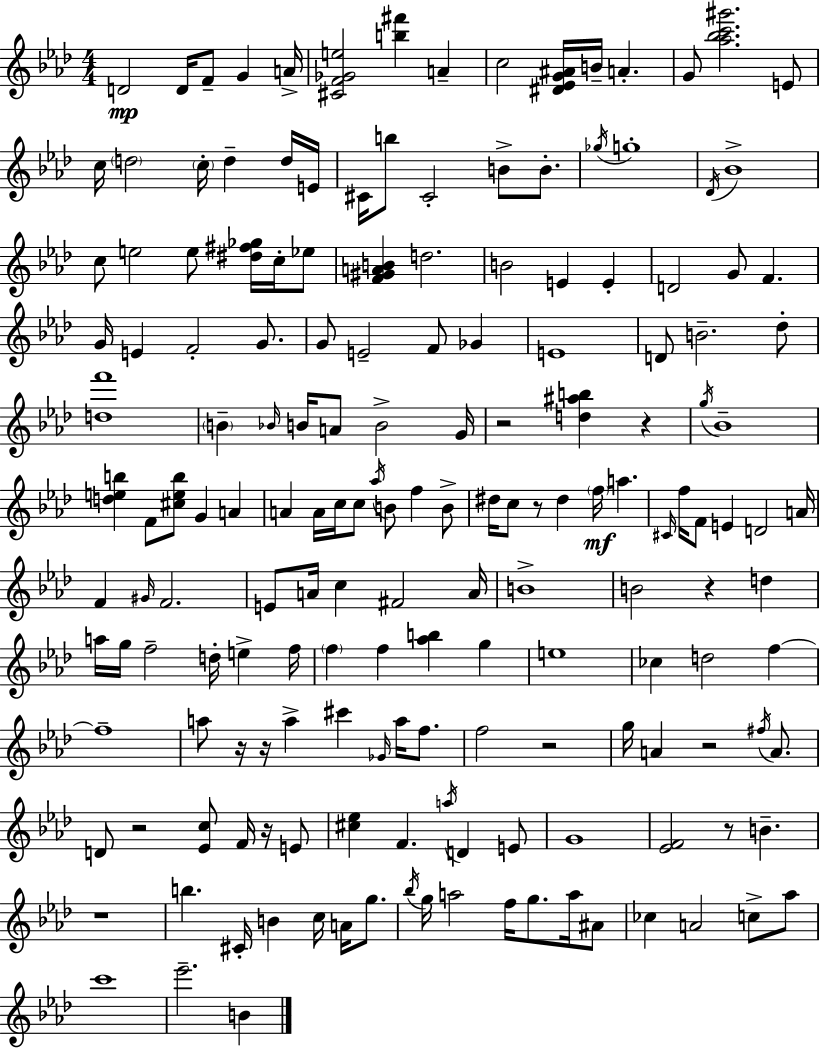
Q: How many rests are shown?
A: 12